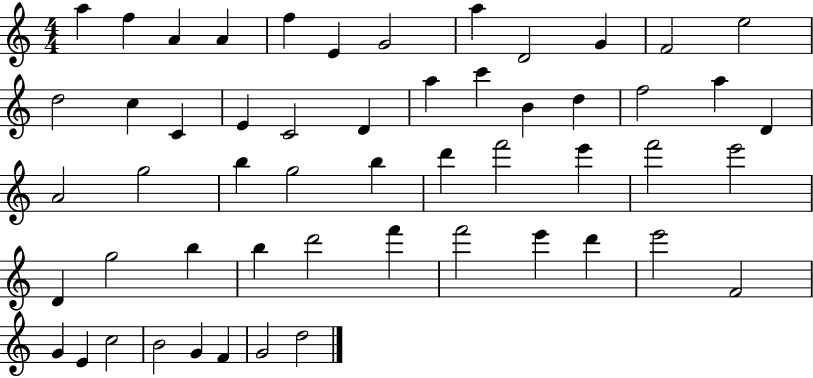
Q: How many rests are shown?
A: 0